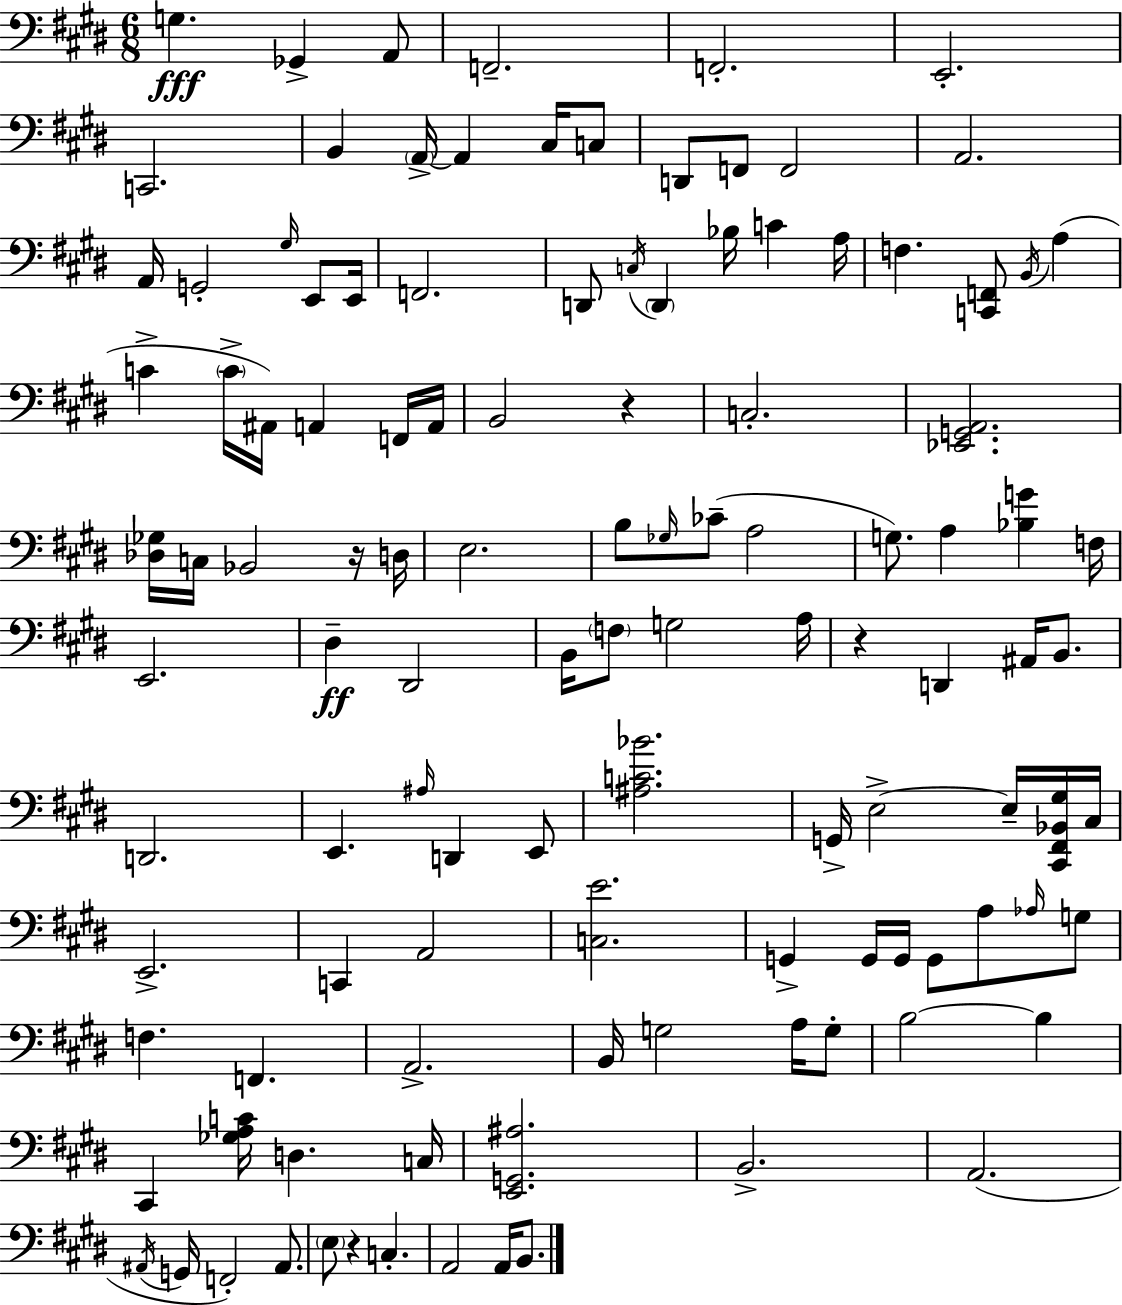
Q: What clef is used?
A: bass